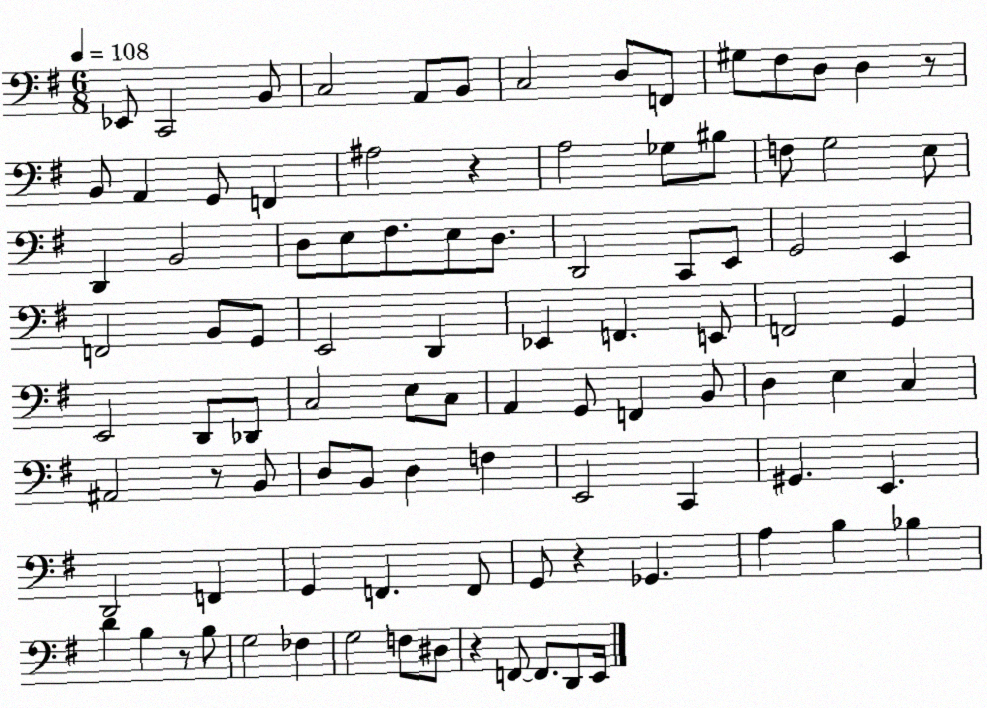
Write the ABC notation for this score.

X:1
T:
M:6/8
L:1/8
Q:1/4=108
K:G clef=bass
_E,, C,,4 B,, | C,4 A,, B,, | C,4 D, =F,, | ^G, F, D, D,2 z |
B,, A,,2 G,, =F,,2 | ^A,4 z2 | A,4 _G, ^B, | =F, G,4 E, |
D,,2 B,,4 | D, E, F,3/2 E, D,3/2 | D,,4 C,, E,, | G,,4 E,,2 |
=F,,4 B,, G,, | E,,4 D,,2 | _E,,2 =F,,3 =E,, | =F,,4 G,,2 |
E,,4 D,, _D,, | C,4 E, C, | A,,2 G,, =F,,2 B,, | D,2 E,2 C,2 |
^A,,4 z B,, | D, B,, D,2 =F,2 | E,,4 C,,2 | ^G,,3 E,,3 |
D,,4 =F,,2 | G,,2 =F,,3 =F,, | G,, z2 _G,,3 | A,2 B,2 _B,2 |
D2 B,2 z B, | G,4 _F,2 | G,4 =F, ^D, | z2 =F,,- =F,,3/2 D,, E,,/2 |]